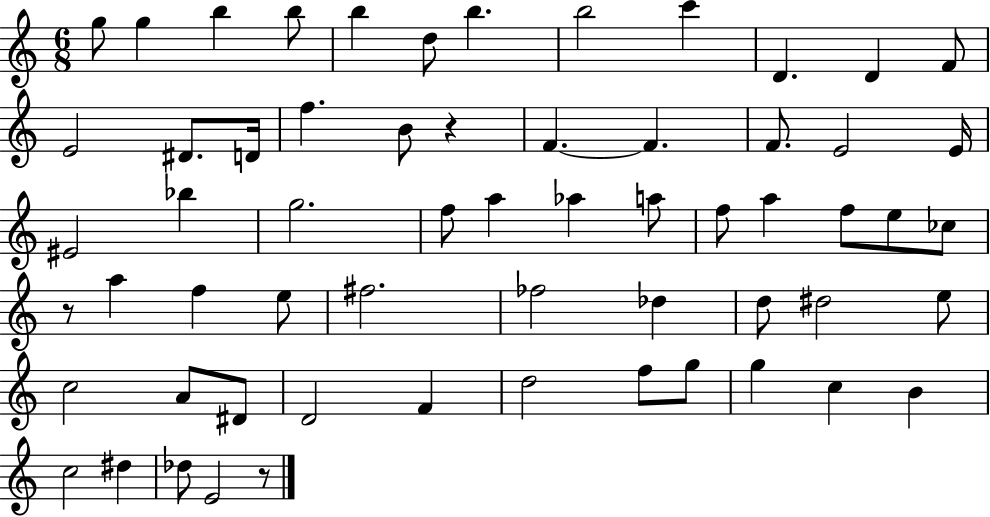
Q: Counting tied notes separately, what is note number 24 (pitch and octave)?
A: Bb5